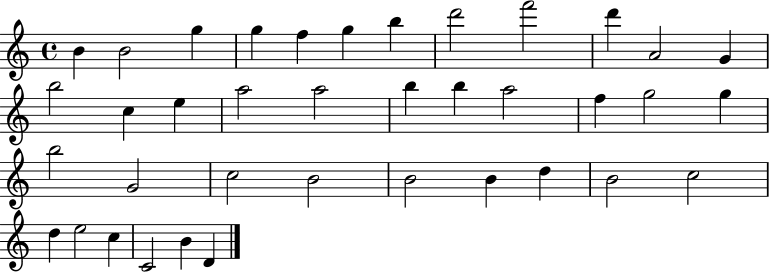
X:1
T:
M:C
L:1/8
K:C
B2 B4 g2 | g2 f2 g2 b2 | d'4 f'4 | d'2 A4 G2 |
b4 c2 e2 | a4 a4 | b2 b2 a4 | f2 g4 g2 |
b4 G4 | c4 B4 | B4 B2 d2 | B4 c4 |
d2 e4 c2 | C4 B2 D2 |]